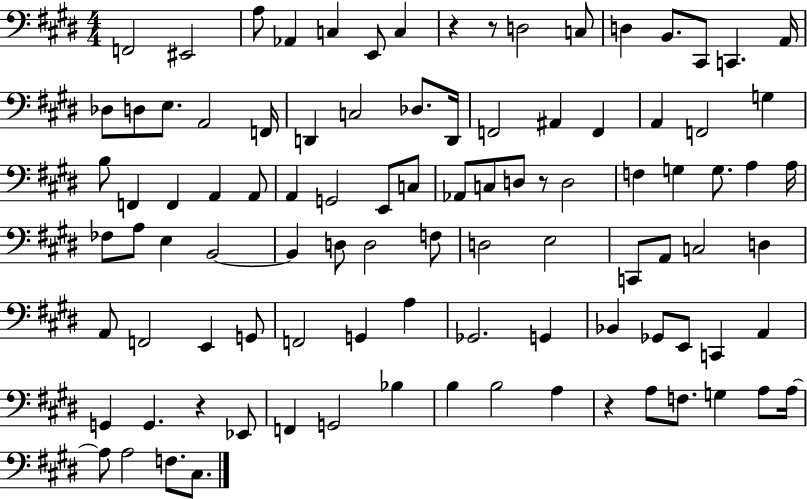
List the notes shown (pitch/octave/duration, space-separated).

F2/h E#2/h A3/e Ab2/q C3/q E2/e C3/q R/q R/e D3/h C3/e D3/q B2/e. C#2/e C2/q. A2/s Db3/e D3/e E3/e. A2/h F2/s D2/q C3/h Db3/e. D2/s F2/h A#2/q F2/q A2/q F2/h G3/q B3/e F2/q F2/q A2/q A2/e A2/q G2/h E2/e C3/e Ab2/e C3/e D3/e R/e D3/h F3/q G3/q G3/e. A3/q A3/s Fb3/e A3/e E3/q B2/h B2/q D3/e D3/h F3/e D3/h E3/h C2/e A2/e C3/h D3/q A2/e F2/h E2/q G2/e F2/h G2/q A3/q Gb2/h. G2/q Bb2/q Gb2/e E2/e C2/q A2/q G2/q G2/q. R/q Eb2/e F2/q G2/h Bb3/q B3/q B3/h A3/q R/q A3/e F3/e. G3/q A3/e A3/s A3/e A3/h F3/e. C#3/e.